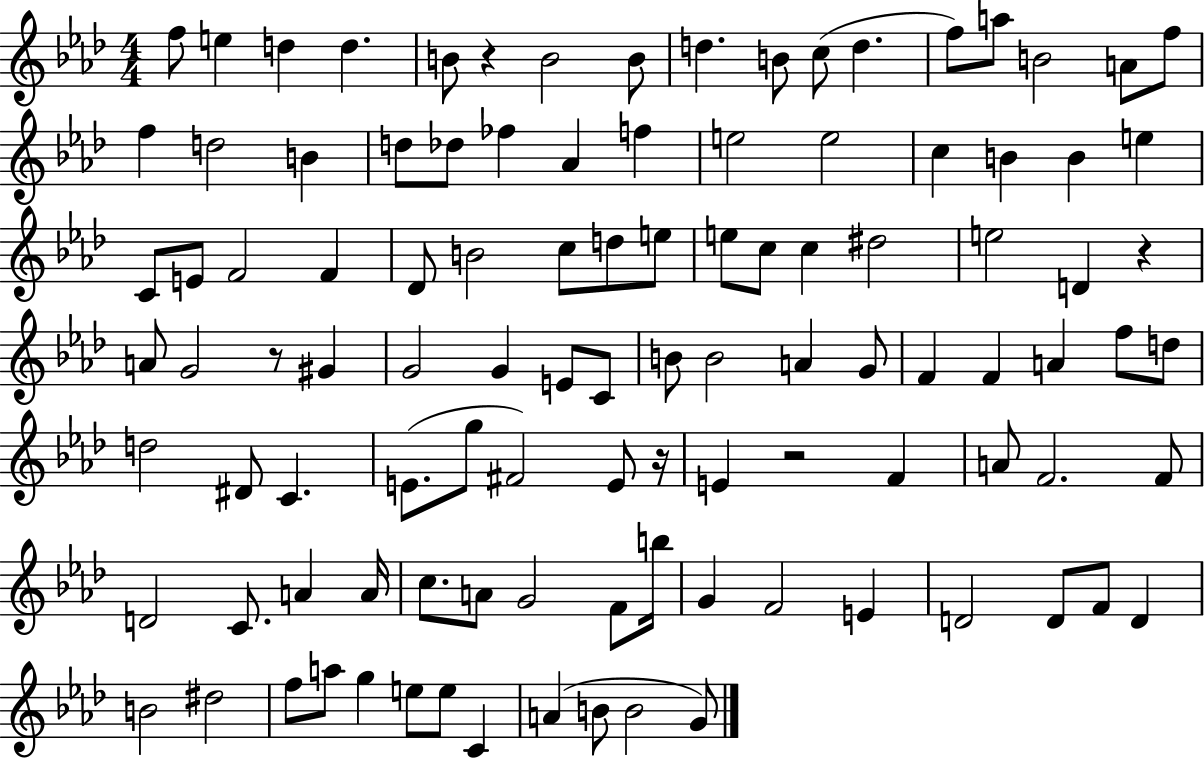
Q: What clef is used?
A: treble